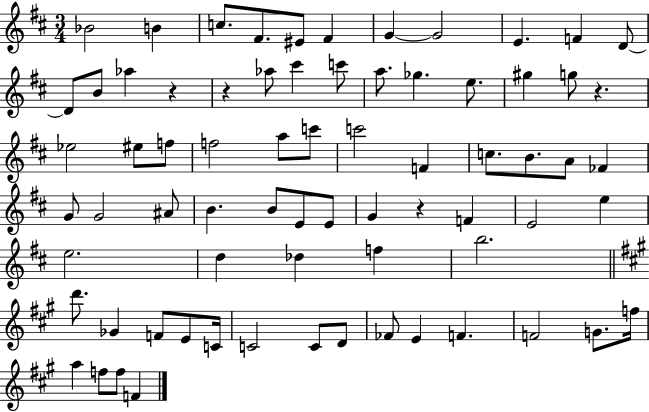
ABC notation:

X:1
T:
M:3/4
L:1/8
K:D
_B4 =B2 | =c3/2 F3/2 ^E F2 | G2- G4 | E3 =F2 D- |
D B _a2 z2 | z2 _a c'2 =c' | a3/2 _g3 e3/2 | ^g2 =g z3 |
_e4 ^e =f | =f4 a =c' | =c'4 =F2 | =c3/2 B3/2 A _F2 |
G G4 ^A | B3 B E E | G2 z2 =F2 | E4 e2 |
e6 | d2 _d2 =f2 | b6 ||
K:A
d'3/2 _G2 =F E =C/2 | =C4 =C D | _F E2 =F3 | =F4 =G3/2 =f/2 |
a2 =f =f =F2 |]